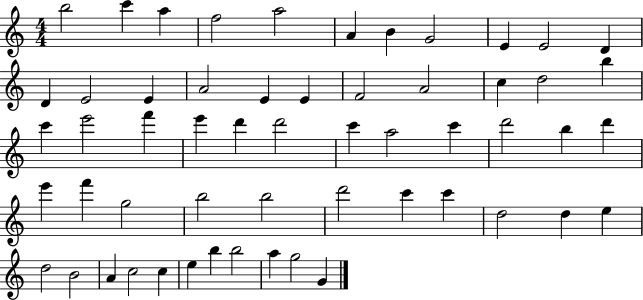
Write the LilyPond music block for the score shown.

{
  \clef treble
  \numericTimeSignature
  \time 4/4
  \key c \major
  b''2 c'''4 a''4 | f''2 a''2 | a'4 b'4 g'2 | e'4 e'2 d'4 | \break d'4 e'2 e'4 | a'2 e'4 e'4 | f'2 a'2 | c''4 d''2 b''4 | \break c'''4 e'''2 f'''4 | e'''4 d'''4 d'''2 | c'''4 a''2 c'''4 | d'''2 b''4 d'''4 | \break e'''4 f'''4 g''2 | b''2 b''2 | d'''2 c'''4 c'''4 | d''2 d''4 e''4 | \break d''2 b'2 | a'4 c''2 c''4 | e''4 b''4 b''2 | a''4 g''2 g'4 | \break \bar "|."
}